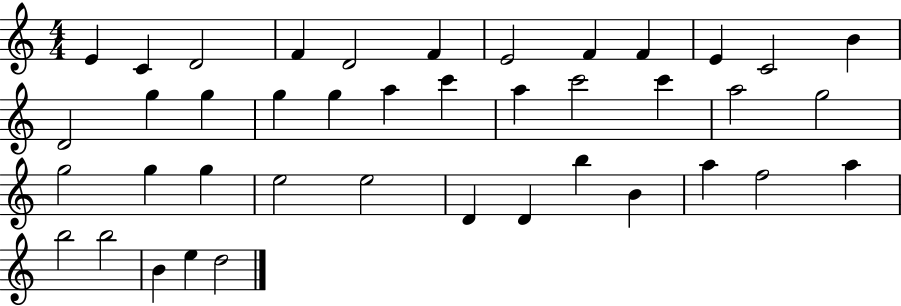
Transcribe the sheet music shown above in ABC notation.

X:1
T:
M:4/4
L:1/8
K:C
E2 C2 D4 | F2 D4 F2 | E4 F2 F2 | E2 C4 B2 |
D4 g2 g2 | g2 g2 a2 c'2 | a2 c'4 c'2 | a4 g4 |
g4 g2 g2 | e4 e4 | D2 D2 b2 B2 | a2 f4 a2 |
b4 b4 | B2 e2 d4 |]